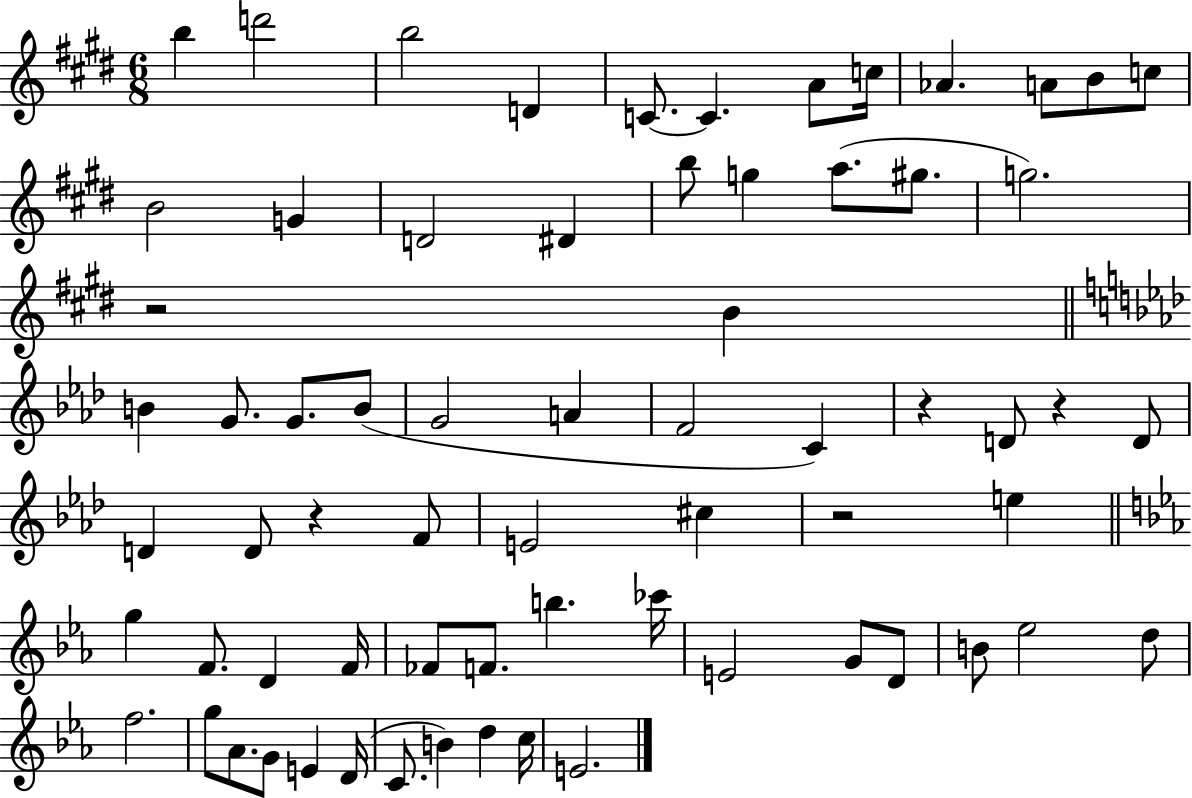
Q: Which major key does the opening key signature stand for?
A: E major